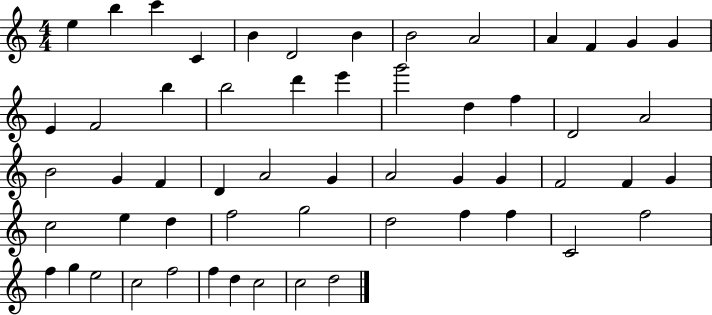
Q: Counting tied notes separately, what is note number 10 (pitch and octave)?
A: A4